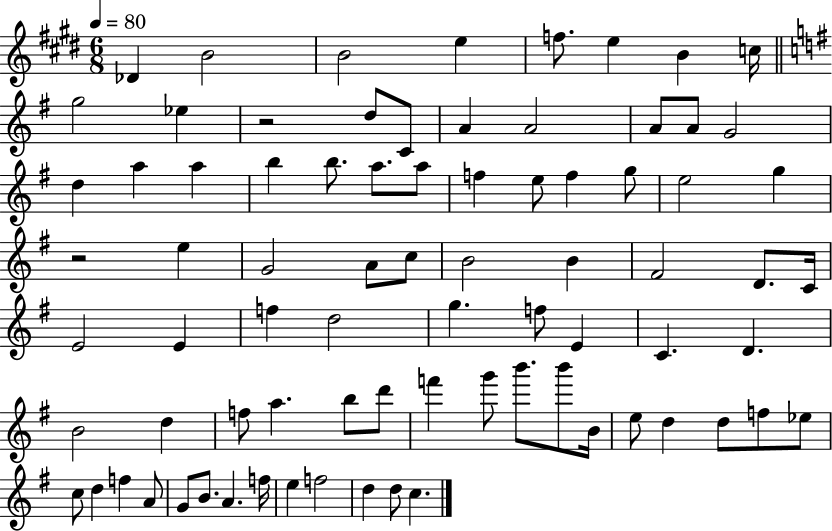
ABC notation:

X:1
T:
M:6/8
L:1/8
Q:1/4=80
K:E
_D2 B4 | B4 e2 | =f3/2 e2 B2 =c/2 ||
K:Em
g4 _e2 | z4 d C | A2 A4 | A A G4 |
d2 a2 a2 | b2 b3/2 a3/2 a | =f2 e =f2 g | e4 g2 |
z4 e2 | G4 A c | B4 B2 | F4 D3/2 C/2 |
E4 E2 | =f2 d4 | g3 =f E2 | C3 D3 |
B4 d2 | =f a3 b d' | =f'2 g' b'3/2 b' B/2 | e d2 d =f _e |
c d2 =f2 A | G B3/2 A3 =f/2 | e2 =f4 | d2 d c3 |]